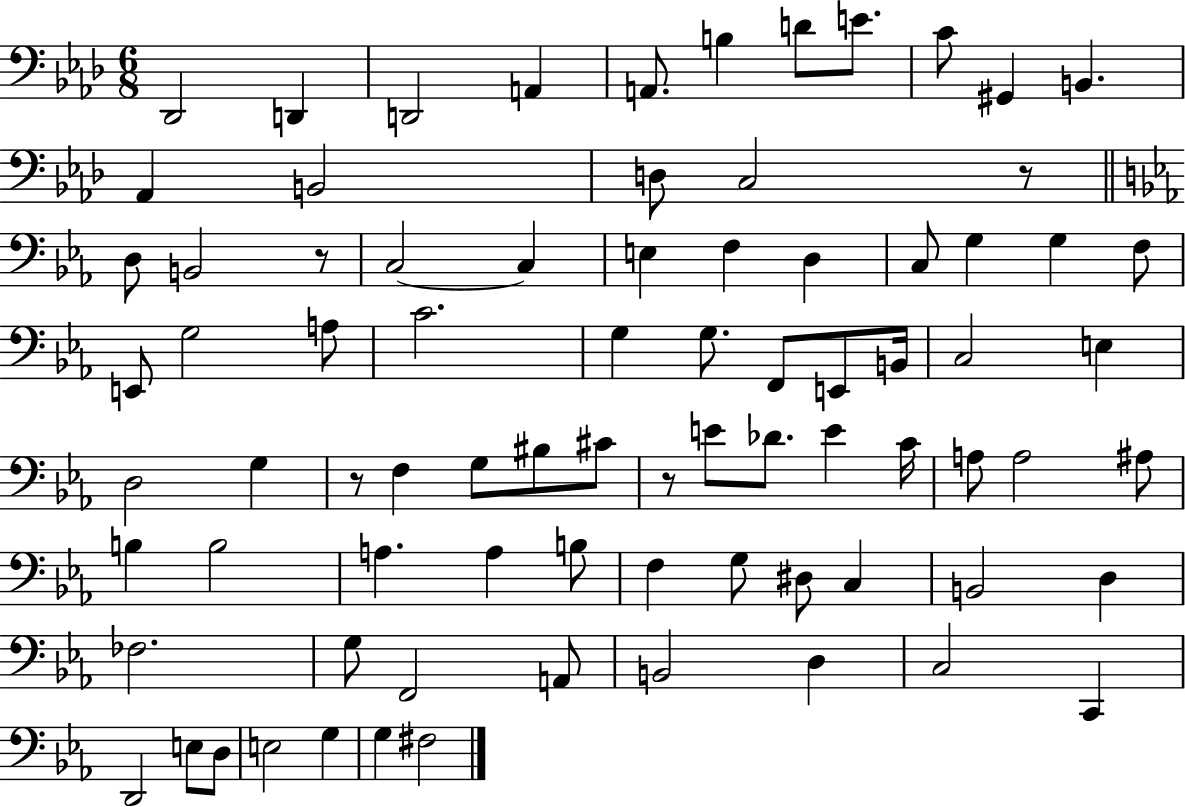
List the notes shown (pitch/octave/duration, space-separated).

Db2/h D2/q D2/h A2/q A2/e. B3/q D4/e E4/e. C4/e G#2/q B2/q. Ab2/q B2/h D3/e C3/h R/e D3/e B2/h R/e C3/h C3/q E3/q F3/q D3/q C3/e G3/q G3/q F3/e E2/e G3/h A3/e C4/h. G3/q G3/e. F2/e E2/e B2/s C3/h E3/q D3/h G3/q R/e F3/q G3/e B#3/e C#4/e R/e E4/e Db4/e. E4/q C4/s A3/e A3/h A#3/e B3/q B3/h A3/q. A3/q B3/e F3/q G3/e D#3/e C3/q B2/h D3/q Fb3/h. G3/e F2/h A2/e B2/h D3/q C3/h C2/q D2/h E3/e D3/e E3/h G3/q G3/q F#3/h